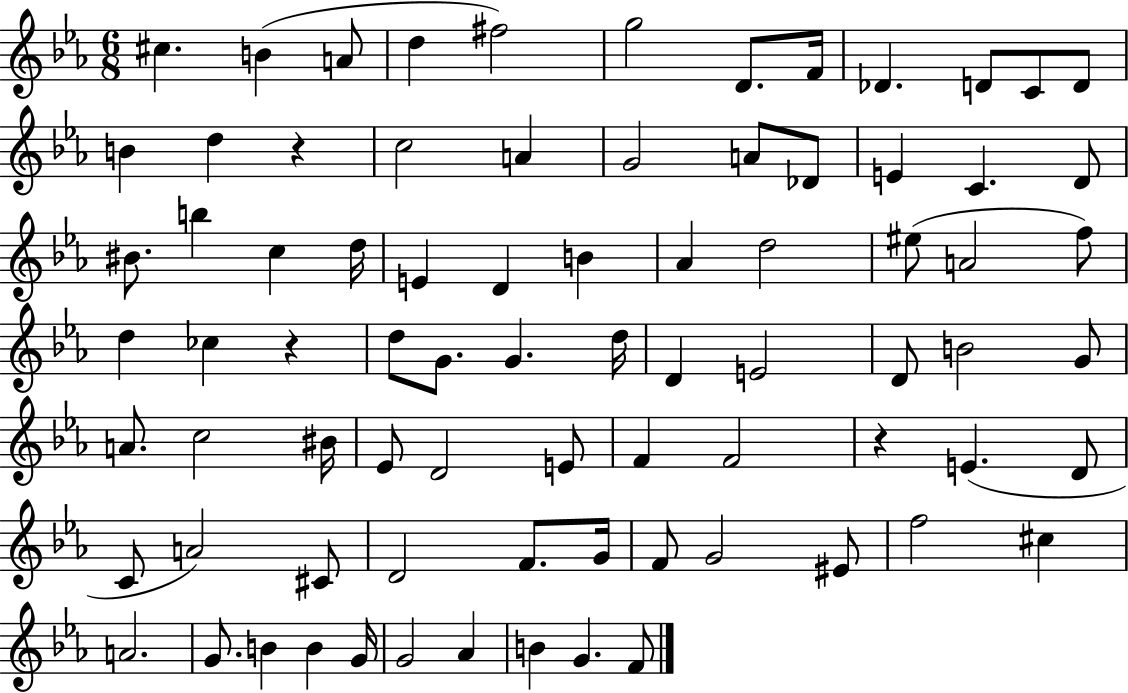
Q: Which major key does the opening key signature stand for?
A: Eb major